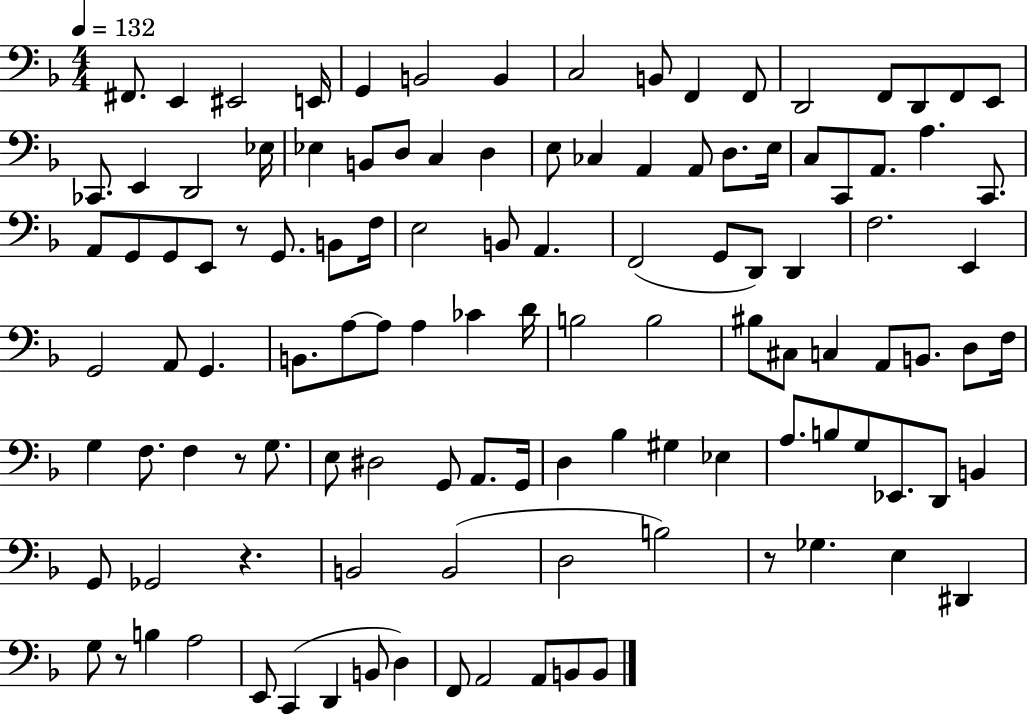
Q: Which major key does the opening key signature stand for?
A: F major